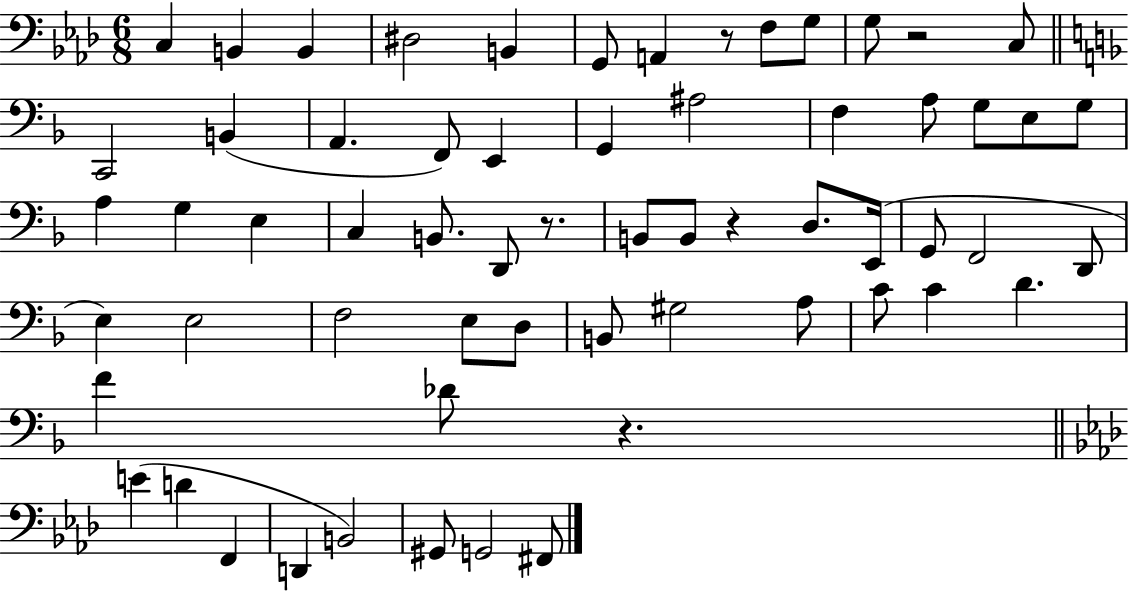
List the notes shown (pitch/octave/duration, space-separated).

C3/q B2/q B2/q D#3/h B2/q G2/e A2/q R/e F3/e G3/e G3/e R/h C3/e C2/h B2/q A2/q. F2/e E2/q G2/q A#3/h F3/q A3/e G3/e E3/e G3/e A3/q G3/q E3/q C3/q B2/e. D2/e R/e. B2/e B2/e R/q D3/e. E2/s G2/e F2/h D2/e E3/q E3/h F3/h E3/e D3/e B2/e G#3/h A3/e C4/e C4/q D4/q. F4/q Db4/e R/q. E4/q D4/q F2/q D2/q B2/h G#2/e G2/h F#2/e